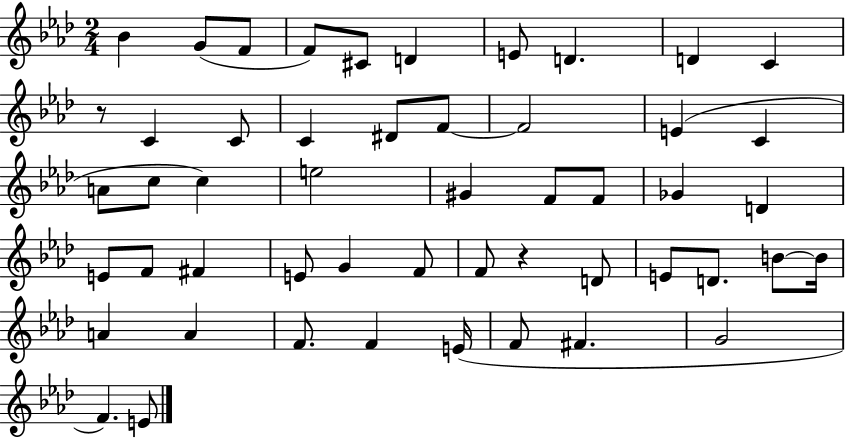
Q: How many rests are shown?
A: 2